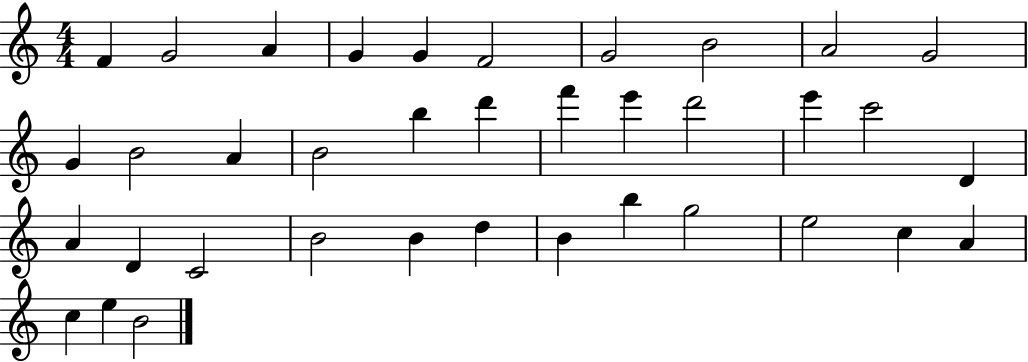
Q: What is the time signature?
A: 4/4